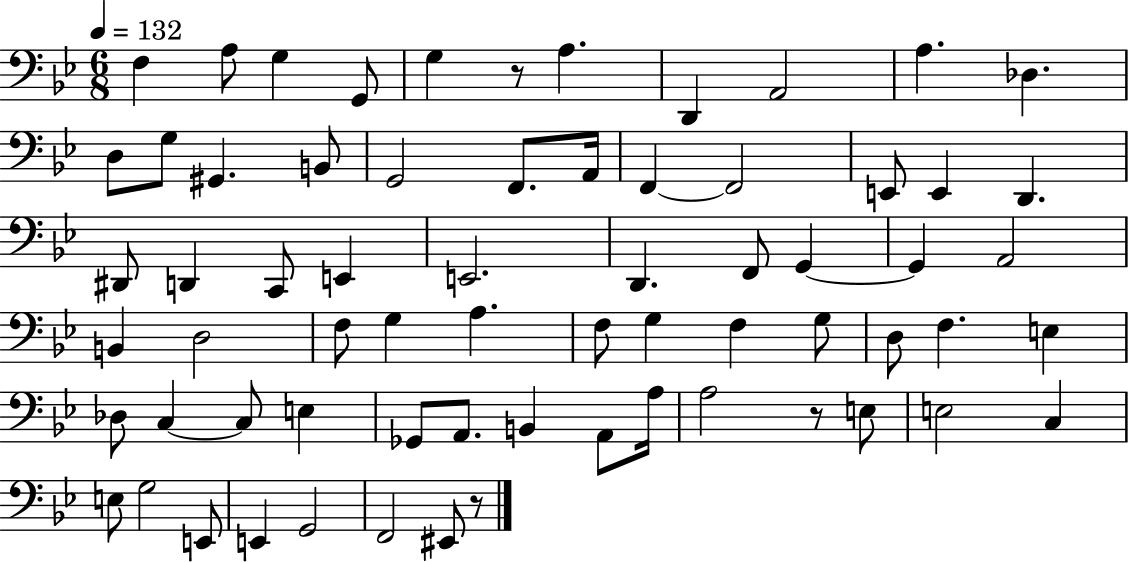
{
  \clef bass
  \numericTimeSignature
  \time 6/8
  \key bes \major
  \tempo 4 = 132
  f4 a8 g4 g,8 | g4 r8 a4. | d,4 a,2 | a4. des4. | \break d8 g8 gis,4. b,8 | g,2 f,8. a,16 | f,4~ f,2 | e,8 e,4 d,4. | \break dis,8 d,4 c,8 e,4 | e,2. | d,4. f,8 g,4~ | g,4 a,2 | \break b,4 d2 | f8 g4 a4. | f8 g4 f4 g8 | d8 f4. e4 | \break des8 c4~ c8 e4 | ges,8 a,8. b,4 a,8 a16 | a2 r8 e8 | e2 c4 | \break e8 g2 e,8 | e,4 g,2 | f,2 eis,8 r8 | \bar "|."
}